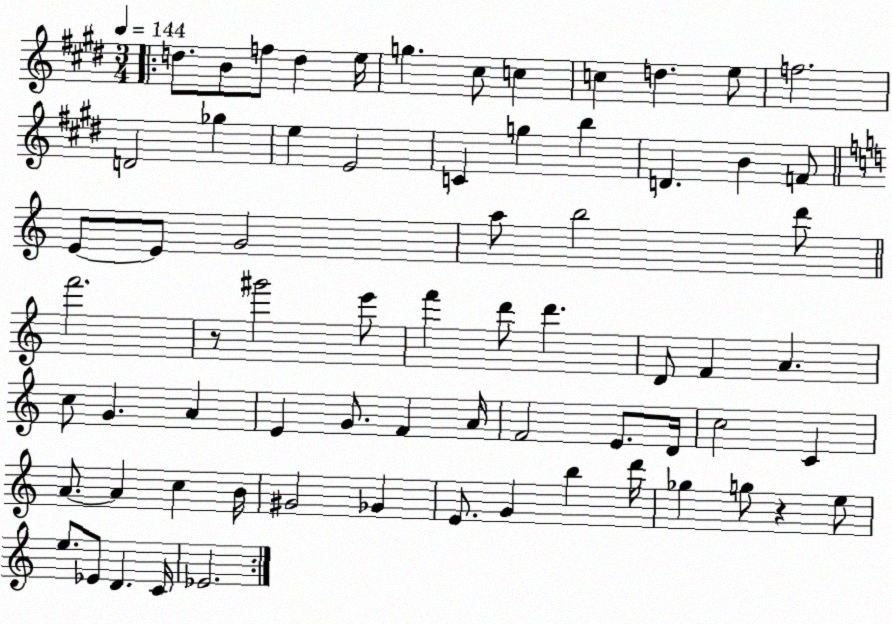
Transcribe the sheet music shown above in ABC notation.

X:1
T:
M:3/4
L:1/8
Q:1/4=144
K:E
|: =d3/2 B =f =d2 e/2 | =g3 c =c2 | =c2 =d3 e | =f6 |
=D4 _g2 | e2 E4 | =C2 =g2 b2 | =D3 B2 =F ||
K:C
E- E G4 | a b4 d' ||
K:Am
f'6 | z ^g'4 e' | f'2 d' d'3 | D F2 A3 |
c G3 A2 | E2 G3/2 F2 A/2 | F4 E3/2 D/2 | c4 C2 |
A3/2- A2 c2 B/2 | ^G4 _G2 | E3/2 G2 b2 d'/2 | _g2 =g z2 e |
e3/2 _E D3 C/2 | _E6 :|